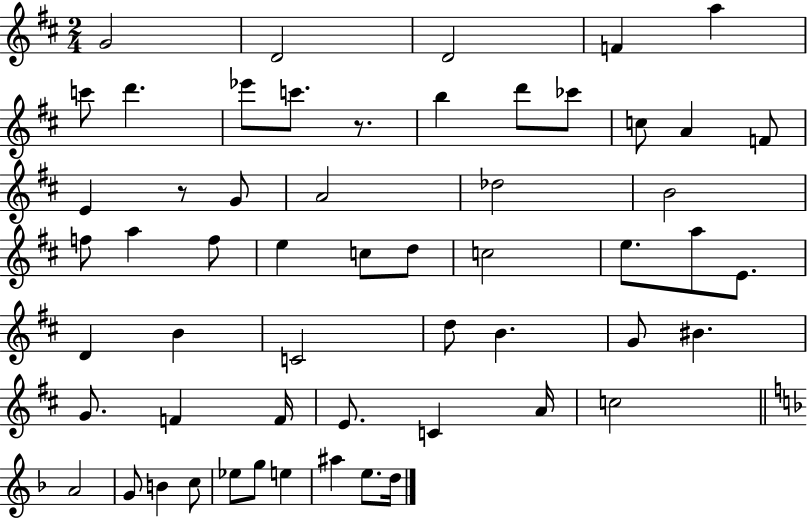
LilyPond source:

{
  \clef treble
  \numericTimeSignature
  \time 2/4
  \key d \major
  g'2 | d'2 | d'2 | f'4 a''4 | \break c'''8 d'''4. | ees'''8 c'''8. r8. | b''4 d'''8 ces'''8 | c''8 a'4 f'8 | \break e'4 r8 g'8 | a'2 | des''2 | b'2 | \break f''8 a''4 f''8 | e''4 c''8 d''8 | c''2 | e''8. a''8 e'8. | \break d'4 b'4 | c'2 | d''8 b'4. | g'8 bis'4. | \break g'8. f'4 f'16 | e'8. c'4 a'16 | c''2 | \bar "||" \break \key f \major a'2 | g'8 b'4 c''8 | ees''8 g''8 e''4 | ais''4 e''8. d''16 | \break \bar "|."
}